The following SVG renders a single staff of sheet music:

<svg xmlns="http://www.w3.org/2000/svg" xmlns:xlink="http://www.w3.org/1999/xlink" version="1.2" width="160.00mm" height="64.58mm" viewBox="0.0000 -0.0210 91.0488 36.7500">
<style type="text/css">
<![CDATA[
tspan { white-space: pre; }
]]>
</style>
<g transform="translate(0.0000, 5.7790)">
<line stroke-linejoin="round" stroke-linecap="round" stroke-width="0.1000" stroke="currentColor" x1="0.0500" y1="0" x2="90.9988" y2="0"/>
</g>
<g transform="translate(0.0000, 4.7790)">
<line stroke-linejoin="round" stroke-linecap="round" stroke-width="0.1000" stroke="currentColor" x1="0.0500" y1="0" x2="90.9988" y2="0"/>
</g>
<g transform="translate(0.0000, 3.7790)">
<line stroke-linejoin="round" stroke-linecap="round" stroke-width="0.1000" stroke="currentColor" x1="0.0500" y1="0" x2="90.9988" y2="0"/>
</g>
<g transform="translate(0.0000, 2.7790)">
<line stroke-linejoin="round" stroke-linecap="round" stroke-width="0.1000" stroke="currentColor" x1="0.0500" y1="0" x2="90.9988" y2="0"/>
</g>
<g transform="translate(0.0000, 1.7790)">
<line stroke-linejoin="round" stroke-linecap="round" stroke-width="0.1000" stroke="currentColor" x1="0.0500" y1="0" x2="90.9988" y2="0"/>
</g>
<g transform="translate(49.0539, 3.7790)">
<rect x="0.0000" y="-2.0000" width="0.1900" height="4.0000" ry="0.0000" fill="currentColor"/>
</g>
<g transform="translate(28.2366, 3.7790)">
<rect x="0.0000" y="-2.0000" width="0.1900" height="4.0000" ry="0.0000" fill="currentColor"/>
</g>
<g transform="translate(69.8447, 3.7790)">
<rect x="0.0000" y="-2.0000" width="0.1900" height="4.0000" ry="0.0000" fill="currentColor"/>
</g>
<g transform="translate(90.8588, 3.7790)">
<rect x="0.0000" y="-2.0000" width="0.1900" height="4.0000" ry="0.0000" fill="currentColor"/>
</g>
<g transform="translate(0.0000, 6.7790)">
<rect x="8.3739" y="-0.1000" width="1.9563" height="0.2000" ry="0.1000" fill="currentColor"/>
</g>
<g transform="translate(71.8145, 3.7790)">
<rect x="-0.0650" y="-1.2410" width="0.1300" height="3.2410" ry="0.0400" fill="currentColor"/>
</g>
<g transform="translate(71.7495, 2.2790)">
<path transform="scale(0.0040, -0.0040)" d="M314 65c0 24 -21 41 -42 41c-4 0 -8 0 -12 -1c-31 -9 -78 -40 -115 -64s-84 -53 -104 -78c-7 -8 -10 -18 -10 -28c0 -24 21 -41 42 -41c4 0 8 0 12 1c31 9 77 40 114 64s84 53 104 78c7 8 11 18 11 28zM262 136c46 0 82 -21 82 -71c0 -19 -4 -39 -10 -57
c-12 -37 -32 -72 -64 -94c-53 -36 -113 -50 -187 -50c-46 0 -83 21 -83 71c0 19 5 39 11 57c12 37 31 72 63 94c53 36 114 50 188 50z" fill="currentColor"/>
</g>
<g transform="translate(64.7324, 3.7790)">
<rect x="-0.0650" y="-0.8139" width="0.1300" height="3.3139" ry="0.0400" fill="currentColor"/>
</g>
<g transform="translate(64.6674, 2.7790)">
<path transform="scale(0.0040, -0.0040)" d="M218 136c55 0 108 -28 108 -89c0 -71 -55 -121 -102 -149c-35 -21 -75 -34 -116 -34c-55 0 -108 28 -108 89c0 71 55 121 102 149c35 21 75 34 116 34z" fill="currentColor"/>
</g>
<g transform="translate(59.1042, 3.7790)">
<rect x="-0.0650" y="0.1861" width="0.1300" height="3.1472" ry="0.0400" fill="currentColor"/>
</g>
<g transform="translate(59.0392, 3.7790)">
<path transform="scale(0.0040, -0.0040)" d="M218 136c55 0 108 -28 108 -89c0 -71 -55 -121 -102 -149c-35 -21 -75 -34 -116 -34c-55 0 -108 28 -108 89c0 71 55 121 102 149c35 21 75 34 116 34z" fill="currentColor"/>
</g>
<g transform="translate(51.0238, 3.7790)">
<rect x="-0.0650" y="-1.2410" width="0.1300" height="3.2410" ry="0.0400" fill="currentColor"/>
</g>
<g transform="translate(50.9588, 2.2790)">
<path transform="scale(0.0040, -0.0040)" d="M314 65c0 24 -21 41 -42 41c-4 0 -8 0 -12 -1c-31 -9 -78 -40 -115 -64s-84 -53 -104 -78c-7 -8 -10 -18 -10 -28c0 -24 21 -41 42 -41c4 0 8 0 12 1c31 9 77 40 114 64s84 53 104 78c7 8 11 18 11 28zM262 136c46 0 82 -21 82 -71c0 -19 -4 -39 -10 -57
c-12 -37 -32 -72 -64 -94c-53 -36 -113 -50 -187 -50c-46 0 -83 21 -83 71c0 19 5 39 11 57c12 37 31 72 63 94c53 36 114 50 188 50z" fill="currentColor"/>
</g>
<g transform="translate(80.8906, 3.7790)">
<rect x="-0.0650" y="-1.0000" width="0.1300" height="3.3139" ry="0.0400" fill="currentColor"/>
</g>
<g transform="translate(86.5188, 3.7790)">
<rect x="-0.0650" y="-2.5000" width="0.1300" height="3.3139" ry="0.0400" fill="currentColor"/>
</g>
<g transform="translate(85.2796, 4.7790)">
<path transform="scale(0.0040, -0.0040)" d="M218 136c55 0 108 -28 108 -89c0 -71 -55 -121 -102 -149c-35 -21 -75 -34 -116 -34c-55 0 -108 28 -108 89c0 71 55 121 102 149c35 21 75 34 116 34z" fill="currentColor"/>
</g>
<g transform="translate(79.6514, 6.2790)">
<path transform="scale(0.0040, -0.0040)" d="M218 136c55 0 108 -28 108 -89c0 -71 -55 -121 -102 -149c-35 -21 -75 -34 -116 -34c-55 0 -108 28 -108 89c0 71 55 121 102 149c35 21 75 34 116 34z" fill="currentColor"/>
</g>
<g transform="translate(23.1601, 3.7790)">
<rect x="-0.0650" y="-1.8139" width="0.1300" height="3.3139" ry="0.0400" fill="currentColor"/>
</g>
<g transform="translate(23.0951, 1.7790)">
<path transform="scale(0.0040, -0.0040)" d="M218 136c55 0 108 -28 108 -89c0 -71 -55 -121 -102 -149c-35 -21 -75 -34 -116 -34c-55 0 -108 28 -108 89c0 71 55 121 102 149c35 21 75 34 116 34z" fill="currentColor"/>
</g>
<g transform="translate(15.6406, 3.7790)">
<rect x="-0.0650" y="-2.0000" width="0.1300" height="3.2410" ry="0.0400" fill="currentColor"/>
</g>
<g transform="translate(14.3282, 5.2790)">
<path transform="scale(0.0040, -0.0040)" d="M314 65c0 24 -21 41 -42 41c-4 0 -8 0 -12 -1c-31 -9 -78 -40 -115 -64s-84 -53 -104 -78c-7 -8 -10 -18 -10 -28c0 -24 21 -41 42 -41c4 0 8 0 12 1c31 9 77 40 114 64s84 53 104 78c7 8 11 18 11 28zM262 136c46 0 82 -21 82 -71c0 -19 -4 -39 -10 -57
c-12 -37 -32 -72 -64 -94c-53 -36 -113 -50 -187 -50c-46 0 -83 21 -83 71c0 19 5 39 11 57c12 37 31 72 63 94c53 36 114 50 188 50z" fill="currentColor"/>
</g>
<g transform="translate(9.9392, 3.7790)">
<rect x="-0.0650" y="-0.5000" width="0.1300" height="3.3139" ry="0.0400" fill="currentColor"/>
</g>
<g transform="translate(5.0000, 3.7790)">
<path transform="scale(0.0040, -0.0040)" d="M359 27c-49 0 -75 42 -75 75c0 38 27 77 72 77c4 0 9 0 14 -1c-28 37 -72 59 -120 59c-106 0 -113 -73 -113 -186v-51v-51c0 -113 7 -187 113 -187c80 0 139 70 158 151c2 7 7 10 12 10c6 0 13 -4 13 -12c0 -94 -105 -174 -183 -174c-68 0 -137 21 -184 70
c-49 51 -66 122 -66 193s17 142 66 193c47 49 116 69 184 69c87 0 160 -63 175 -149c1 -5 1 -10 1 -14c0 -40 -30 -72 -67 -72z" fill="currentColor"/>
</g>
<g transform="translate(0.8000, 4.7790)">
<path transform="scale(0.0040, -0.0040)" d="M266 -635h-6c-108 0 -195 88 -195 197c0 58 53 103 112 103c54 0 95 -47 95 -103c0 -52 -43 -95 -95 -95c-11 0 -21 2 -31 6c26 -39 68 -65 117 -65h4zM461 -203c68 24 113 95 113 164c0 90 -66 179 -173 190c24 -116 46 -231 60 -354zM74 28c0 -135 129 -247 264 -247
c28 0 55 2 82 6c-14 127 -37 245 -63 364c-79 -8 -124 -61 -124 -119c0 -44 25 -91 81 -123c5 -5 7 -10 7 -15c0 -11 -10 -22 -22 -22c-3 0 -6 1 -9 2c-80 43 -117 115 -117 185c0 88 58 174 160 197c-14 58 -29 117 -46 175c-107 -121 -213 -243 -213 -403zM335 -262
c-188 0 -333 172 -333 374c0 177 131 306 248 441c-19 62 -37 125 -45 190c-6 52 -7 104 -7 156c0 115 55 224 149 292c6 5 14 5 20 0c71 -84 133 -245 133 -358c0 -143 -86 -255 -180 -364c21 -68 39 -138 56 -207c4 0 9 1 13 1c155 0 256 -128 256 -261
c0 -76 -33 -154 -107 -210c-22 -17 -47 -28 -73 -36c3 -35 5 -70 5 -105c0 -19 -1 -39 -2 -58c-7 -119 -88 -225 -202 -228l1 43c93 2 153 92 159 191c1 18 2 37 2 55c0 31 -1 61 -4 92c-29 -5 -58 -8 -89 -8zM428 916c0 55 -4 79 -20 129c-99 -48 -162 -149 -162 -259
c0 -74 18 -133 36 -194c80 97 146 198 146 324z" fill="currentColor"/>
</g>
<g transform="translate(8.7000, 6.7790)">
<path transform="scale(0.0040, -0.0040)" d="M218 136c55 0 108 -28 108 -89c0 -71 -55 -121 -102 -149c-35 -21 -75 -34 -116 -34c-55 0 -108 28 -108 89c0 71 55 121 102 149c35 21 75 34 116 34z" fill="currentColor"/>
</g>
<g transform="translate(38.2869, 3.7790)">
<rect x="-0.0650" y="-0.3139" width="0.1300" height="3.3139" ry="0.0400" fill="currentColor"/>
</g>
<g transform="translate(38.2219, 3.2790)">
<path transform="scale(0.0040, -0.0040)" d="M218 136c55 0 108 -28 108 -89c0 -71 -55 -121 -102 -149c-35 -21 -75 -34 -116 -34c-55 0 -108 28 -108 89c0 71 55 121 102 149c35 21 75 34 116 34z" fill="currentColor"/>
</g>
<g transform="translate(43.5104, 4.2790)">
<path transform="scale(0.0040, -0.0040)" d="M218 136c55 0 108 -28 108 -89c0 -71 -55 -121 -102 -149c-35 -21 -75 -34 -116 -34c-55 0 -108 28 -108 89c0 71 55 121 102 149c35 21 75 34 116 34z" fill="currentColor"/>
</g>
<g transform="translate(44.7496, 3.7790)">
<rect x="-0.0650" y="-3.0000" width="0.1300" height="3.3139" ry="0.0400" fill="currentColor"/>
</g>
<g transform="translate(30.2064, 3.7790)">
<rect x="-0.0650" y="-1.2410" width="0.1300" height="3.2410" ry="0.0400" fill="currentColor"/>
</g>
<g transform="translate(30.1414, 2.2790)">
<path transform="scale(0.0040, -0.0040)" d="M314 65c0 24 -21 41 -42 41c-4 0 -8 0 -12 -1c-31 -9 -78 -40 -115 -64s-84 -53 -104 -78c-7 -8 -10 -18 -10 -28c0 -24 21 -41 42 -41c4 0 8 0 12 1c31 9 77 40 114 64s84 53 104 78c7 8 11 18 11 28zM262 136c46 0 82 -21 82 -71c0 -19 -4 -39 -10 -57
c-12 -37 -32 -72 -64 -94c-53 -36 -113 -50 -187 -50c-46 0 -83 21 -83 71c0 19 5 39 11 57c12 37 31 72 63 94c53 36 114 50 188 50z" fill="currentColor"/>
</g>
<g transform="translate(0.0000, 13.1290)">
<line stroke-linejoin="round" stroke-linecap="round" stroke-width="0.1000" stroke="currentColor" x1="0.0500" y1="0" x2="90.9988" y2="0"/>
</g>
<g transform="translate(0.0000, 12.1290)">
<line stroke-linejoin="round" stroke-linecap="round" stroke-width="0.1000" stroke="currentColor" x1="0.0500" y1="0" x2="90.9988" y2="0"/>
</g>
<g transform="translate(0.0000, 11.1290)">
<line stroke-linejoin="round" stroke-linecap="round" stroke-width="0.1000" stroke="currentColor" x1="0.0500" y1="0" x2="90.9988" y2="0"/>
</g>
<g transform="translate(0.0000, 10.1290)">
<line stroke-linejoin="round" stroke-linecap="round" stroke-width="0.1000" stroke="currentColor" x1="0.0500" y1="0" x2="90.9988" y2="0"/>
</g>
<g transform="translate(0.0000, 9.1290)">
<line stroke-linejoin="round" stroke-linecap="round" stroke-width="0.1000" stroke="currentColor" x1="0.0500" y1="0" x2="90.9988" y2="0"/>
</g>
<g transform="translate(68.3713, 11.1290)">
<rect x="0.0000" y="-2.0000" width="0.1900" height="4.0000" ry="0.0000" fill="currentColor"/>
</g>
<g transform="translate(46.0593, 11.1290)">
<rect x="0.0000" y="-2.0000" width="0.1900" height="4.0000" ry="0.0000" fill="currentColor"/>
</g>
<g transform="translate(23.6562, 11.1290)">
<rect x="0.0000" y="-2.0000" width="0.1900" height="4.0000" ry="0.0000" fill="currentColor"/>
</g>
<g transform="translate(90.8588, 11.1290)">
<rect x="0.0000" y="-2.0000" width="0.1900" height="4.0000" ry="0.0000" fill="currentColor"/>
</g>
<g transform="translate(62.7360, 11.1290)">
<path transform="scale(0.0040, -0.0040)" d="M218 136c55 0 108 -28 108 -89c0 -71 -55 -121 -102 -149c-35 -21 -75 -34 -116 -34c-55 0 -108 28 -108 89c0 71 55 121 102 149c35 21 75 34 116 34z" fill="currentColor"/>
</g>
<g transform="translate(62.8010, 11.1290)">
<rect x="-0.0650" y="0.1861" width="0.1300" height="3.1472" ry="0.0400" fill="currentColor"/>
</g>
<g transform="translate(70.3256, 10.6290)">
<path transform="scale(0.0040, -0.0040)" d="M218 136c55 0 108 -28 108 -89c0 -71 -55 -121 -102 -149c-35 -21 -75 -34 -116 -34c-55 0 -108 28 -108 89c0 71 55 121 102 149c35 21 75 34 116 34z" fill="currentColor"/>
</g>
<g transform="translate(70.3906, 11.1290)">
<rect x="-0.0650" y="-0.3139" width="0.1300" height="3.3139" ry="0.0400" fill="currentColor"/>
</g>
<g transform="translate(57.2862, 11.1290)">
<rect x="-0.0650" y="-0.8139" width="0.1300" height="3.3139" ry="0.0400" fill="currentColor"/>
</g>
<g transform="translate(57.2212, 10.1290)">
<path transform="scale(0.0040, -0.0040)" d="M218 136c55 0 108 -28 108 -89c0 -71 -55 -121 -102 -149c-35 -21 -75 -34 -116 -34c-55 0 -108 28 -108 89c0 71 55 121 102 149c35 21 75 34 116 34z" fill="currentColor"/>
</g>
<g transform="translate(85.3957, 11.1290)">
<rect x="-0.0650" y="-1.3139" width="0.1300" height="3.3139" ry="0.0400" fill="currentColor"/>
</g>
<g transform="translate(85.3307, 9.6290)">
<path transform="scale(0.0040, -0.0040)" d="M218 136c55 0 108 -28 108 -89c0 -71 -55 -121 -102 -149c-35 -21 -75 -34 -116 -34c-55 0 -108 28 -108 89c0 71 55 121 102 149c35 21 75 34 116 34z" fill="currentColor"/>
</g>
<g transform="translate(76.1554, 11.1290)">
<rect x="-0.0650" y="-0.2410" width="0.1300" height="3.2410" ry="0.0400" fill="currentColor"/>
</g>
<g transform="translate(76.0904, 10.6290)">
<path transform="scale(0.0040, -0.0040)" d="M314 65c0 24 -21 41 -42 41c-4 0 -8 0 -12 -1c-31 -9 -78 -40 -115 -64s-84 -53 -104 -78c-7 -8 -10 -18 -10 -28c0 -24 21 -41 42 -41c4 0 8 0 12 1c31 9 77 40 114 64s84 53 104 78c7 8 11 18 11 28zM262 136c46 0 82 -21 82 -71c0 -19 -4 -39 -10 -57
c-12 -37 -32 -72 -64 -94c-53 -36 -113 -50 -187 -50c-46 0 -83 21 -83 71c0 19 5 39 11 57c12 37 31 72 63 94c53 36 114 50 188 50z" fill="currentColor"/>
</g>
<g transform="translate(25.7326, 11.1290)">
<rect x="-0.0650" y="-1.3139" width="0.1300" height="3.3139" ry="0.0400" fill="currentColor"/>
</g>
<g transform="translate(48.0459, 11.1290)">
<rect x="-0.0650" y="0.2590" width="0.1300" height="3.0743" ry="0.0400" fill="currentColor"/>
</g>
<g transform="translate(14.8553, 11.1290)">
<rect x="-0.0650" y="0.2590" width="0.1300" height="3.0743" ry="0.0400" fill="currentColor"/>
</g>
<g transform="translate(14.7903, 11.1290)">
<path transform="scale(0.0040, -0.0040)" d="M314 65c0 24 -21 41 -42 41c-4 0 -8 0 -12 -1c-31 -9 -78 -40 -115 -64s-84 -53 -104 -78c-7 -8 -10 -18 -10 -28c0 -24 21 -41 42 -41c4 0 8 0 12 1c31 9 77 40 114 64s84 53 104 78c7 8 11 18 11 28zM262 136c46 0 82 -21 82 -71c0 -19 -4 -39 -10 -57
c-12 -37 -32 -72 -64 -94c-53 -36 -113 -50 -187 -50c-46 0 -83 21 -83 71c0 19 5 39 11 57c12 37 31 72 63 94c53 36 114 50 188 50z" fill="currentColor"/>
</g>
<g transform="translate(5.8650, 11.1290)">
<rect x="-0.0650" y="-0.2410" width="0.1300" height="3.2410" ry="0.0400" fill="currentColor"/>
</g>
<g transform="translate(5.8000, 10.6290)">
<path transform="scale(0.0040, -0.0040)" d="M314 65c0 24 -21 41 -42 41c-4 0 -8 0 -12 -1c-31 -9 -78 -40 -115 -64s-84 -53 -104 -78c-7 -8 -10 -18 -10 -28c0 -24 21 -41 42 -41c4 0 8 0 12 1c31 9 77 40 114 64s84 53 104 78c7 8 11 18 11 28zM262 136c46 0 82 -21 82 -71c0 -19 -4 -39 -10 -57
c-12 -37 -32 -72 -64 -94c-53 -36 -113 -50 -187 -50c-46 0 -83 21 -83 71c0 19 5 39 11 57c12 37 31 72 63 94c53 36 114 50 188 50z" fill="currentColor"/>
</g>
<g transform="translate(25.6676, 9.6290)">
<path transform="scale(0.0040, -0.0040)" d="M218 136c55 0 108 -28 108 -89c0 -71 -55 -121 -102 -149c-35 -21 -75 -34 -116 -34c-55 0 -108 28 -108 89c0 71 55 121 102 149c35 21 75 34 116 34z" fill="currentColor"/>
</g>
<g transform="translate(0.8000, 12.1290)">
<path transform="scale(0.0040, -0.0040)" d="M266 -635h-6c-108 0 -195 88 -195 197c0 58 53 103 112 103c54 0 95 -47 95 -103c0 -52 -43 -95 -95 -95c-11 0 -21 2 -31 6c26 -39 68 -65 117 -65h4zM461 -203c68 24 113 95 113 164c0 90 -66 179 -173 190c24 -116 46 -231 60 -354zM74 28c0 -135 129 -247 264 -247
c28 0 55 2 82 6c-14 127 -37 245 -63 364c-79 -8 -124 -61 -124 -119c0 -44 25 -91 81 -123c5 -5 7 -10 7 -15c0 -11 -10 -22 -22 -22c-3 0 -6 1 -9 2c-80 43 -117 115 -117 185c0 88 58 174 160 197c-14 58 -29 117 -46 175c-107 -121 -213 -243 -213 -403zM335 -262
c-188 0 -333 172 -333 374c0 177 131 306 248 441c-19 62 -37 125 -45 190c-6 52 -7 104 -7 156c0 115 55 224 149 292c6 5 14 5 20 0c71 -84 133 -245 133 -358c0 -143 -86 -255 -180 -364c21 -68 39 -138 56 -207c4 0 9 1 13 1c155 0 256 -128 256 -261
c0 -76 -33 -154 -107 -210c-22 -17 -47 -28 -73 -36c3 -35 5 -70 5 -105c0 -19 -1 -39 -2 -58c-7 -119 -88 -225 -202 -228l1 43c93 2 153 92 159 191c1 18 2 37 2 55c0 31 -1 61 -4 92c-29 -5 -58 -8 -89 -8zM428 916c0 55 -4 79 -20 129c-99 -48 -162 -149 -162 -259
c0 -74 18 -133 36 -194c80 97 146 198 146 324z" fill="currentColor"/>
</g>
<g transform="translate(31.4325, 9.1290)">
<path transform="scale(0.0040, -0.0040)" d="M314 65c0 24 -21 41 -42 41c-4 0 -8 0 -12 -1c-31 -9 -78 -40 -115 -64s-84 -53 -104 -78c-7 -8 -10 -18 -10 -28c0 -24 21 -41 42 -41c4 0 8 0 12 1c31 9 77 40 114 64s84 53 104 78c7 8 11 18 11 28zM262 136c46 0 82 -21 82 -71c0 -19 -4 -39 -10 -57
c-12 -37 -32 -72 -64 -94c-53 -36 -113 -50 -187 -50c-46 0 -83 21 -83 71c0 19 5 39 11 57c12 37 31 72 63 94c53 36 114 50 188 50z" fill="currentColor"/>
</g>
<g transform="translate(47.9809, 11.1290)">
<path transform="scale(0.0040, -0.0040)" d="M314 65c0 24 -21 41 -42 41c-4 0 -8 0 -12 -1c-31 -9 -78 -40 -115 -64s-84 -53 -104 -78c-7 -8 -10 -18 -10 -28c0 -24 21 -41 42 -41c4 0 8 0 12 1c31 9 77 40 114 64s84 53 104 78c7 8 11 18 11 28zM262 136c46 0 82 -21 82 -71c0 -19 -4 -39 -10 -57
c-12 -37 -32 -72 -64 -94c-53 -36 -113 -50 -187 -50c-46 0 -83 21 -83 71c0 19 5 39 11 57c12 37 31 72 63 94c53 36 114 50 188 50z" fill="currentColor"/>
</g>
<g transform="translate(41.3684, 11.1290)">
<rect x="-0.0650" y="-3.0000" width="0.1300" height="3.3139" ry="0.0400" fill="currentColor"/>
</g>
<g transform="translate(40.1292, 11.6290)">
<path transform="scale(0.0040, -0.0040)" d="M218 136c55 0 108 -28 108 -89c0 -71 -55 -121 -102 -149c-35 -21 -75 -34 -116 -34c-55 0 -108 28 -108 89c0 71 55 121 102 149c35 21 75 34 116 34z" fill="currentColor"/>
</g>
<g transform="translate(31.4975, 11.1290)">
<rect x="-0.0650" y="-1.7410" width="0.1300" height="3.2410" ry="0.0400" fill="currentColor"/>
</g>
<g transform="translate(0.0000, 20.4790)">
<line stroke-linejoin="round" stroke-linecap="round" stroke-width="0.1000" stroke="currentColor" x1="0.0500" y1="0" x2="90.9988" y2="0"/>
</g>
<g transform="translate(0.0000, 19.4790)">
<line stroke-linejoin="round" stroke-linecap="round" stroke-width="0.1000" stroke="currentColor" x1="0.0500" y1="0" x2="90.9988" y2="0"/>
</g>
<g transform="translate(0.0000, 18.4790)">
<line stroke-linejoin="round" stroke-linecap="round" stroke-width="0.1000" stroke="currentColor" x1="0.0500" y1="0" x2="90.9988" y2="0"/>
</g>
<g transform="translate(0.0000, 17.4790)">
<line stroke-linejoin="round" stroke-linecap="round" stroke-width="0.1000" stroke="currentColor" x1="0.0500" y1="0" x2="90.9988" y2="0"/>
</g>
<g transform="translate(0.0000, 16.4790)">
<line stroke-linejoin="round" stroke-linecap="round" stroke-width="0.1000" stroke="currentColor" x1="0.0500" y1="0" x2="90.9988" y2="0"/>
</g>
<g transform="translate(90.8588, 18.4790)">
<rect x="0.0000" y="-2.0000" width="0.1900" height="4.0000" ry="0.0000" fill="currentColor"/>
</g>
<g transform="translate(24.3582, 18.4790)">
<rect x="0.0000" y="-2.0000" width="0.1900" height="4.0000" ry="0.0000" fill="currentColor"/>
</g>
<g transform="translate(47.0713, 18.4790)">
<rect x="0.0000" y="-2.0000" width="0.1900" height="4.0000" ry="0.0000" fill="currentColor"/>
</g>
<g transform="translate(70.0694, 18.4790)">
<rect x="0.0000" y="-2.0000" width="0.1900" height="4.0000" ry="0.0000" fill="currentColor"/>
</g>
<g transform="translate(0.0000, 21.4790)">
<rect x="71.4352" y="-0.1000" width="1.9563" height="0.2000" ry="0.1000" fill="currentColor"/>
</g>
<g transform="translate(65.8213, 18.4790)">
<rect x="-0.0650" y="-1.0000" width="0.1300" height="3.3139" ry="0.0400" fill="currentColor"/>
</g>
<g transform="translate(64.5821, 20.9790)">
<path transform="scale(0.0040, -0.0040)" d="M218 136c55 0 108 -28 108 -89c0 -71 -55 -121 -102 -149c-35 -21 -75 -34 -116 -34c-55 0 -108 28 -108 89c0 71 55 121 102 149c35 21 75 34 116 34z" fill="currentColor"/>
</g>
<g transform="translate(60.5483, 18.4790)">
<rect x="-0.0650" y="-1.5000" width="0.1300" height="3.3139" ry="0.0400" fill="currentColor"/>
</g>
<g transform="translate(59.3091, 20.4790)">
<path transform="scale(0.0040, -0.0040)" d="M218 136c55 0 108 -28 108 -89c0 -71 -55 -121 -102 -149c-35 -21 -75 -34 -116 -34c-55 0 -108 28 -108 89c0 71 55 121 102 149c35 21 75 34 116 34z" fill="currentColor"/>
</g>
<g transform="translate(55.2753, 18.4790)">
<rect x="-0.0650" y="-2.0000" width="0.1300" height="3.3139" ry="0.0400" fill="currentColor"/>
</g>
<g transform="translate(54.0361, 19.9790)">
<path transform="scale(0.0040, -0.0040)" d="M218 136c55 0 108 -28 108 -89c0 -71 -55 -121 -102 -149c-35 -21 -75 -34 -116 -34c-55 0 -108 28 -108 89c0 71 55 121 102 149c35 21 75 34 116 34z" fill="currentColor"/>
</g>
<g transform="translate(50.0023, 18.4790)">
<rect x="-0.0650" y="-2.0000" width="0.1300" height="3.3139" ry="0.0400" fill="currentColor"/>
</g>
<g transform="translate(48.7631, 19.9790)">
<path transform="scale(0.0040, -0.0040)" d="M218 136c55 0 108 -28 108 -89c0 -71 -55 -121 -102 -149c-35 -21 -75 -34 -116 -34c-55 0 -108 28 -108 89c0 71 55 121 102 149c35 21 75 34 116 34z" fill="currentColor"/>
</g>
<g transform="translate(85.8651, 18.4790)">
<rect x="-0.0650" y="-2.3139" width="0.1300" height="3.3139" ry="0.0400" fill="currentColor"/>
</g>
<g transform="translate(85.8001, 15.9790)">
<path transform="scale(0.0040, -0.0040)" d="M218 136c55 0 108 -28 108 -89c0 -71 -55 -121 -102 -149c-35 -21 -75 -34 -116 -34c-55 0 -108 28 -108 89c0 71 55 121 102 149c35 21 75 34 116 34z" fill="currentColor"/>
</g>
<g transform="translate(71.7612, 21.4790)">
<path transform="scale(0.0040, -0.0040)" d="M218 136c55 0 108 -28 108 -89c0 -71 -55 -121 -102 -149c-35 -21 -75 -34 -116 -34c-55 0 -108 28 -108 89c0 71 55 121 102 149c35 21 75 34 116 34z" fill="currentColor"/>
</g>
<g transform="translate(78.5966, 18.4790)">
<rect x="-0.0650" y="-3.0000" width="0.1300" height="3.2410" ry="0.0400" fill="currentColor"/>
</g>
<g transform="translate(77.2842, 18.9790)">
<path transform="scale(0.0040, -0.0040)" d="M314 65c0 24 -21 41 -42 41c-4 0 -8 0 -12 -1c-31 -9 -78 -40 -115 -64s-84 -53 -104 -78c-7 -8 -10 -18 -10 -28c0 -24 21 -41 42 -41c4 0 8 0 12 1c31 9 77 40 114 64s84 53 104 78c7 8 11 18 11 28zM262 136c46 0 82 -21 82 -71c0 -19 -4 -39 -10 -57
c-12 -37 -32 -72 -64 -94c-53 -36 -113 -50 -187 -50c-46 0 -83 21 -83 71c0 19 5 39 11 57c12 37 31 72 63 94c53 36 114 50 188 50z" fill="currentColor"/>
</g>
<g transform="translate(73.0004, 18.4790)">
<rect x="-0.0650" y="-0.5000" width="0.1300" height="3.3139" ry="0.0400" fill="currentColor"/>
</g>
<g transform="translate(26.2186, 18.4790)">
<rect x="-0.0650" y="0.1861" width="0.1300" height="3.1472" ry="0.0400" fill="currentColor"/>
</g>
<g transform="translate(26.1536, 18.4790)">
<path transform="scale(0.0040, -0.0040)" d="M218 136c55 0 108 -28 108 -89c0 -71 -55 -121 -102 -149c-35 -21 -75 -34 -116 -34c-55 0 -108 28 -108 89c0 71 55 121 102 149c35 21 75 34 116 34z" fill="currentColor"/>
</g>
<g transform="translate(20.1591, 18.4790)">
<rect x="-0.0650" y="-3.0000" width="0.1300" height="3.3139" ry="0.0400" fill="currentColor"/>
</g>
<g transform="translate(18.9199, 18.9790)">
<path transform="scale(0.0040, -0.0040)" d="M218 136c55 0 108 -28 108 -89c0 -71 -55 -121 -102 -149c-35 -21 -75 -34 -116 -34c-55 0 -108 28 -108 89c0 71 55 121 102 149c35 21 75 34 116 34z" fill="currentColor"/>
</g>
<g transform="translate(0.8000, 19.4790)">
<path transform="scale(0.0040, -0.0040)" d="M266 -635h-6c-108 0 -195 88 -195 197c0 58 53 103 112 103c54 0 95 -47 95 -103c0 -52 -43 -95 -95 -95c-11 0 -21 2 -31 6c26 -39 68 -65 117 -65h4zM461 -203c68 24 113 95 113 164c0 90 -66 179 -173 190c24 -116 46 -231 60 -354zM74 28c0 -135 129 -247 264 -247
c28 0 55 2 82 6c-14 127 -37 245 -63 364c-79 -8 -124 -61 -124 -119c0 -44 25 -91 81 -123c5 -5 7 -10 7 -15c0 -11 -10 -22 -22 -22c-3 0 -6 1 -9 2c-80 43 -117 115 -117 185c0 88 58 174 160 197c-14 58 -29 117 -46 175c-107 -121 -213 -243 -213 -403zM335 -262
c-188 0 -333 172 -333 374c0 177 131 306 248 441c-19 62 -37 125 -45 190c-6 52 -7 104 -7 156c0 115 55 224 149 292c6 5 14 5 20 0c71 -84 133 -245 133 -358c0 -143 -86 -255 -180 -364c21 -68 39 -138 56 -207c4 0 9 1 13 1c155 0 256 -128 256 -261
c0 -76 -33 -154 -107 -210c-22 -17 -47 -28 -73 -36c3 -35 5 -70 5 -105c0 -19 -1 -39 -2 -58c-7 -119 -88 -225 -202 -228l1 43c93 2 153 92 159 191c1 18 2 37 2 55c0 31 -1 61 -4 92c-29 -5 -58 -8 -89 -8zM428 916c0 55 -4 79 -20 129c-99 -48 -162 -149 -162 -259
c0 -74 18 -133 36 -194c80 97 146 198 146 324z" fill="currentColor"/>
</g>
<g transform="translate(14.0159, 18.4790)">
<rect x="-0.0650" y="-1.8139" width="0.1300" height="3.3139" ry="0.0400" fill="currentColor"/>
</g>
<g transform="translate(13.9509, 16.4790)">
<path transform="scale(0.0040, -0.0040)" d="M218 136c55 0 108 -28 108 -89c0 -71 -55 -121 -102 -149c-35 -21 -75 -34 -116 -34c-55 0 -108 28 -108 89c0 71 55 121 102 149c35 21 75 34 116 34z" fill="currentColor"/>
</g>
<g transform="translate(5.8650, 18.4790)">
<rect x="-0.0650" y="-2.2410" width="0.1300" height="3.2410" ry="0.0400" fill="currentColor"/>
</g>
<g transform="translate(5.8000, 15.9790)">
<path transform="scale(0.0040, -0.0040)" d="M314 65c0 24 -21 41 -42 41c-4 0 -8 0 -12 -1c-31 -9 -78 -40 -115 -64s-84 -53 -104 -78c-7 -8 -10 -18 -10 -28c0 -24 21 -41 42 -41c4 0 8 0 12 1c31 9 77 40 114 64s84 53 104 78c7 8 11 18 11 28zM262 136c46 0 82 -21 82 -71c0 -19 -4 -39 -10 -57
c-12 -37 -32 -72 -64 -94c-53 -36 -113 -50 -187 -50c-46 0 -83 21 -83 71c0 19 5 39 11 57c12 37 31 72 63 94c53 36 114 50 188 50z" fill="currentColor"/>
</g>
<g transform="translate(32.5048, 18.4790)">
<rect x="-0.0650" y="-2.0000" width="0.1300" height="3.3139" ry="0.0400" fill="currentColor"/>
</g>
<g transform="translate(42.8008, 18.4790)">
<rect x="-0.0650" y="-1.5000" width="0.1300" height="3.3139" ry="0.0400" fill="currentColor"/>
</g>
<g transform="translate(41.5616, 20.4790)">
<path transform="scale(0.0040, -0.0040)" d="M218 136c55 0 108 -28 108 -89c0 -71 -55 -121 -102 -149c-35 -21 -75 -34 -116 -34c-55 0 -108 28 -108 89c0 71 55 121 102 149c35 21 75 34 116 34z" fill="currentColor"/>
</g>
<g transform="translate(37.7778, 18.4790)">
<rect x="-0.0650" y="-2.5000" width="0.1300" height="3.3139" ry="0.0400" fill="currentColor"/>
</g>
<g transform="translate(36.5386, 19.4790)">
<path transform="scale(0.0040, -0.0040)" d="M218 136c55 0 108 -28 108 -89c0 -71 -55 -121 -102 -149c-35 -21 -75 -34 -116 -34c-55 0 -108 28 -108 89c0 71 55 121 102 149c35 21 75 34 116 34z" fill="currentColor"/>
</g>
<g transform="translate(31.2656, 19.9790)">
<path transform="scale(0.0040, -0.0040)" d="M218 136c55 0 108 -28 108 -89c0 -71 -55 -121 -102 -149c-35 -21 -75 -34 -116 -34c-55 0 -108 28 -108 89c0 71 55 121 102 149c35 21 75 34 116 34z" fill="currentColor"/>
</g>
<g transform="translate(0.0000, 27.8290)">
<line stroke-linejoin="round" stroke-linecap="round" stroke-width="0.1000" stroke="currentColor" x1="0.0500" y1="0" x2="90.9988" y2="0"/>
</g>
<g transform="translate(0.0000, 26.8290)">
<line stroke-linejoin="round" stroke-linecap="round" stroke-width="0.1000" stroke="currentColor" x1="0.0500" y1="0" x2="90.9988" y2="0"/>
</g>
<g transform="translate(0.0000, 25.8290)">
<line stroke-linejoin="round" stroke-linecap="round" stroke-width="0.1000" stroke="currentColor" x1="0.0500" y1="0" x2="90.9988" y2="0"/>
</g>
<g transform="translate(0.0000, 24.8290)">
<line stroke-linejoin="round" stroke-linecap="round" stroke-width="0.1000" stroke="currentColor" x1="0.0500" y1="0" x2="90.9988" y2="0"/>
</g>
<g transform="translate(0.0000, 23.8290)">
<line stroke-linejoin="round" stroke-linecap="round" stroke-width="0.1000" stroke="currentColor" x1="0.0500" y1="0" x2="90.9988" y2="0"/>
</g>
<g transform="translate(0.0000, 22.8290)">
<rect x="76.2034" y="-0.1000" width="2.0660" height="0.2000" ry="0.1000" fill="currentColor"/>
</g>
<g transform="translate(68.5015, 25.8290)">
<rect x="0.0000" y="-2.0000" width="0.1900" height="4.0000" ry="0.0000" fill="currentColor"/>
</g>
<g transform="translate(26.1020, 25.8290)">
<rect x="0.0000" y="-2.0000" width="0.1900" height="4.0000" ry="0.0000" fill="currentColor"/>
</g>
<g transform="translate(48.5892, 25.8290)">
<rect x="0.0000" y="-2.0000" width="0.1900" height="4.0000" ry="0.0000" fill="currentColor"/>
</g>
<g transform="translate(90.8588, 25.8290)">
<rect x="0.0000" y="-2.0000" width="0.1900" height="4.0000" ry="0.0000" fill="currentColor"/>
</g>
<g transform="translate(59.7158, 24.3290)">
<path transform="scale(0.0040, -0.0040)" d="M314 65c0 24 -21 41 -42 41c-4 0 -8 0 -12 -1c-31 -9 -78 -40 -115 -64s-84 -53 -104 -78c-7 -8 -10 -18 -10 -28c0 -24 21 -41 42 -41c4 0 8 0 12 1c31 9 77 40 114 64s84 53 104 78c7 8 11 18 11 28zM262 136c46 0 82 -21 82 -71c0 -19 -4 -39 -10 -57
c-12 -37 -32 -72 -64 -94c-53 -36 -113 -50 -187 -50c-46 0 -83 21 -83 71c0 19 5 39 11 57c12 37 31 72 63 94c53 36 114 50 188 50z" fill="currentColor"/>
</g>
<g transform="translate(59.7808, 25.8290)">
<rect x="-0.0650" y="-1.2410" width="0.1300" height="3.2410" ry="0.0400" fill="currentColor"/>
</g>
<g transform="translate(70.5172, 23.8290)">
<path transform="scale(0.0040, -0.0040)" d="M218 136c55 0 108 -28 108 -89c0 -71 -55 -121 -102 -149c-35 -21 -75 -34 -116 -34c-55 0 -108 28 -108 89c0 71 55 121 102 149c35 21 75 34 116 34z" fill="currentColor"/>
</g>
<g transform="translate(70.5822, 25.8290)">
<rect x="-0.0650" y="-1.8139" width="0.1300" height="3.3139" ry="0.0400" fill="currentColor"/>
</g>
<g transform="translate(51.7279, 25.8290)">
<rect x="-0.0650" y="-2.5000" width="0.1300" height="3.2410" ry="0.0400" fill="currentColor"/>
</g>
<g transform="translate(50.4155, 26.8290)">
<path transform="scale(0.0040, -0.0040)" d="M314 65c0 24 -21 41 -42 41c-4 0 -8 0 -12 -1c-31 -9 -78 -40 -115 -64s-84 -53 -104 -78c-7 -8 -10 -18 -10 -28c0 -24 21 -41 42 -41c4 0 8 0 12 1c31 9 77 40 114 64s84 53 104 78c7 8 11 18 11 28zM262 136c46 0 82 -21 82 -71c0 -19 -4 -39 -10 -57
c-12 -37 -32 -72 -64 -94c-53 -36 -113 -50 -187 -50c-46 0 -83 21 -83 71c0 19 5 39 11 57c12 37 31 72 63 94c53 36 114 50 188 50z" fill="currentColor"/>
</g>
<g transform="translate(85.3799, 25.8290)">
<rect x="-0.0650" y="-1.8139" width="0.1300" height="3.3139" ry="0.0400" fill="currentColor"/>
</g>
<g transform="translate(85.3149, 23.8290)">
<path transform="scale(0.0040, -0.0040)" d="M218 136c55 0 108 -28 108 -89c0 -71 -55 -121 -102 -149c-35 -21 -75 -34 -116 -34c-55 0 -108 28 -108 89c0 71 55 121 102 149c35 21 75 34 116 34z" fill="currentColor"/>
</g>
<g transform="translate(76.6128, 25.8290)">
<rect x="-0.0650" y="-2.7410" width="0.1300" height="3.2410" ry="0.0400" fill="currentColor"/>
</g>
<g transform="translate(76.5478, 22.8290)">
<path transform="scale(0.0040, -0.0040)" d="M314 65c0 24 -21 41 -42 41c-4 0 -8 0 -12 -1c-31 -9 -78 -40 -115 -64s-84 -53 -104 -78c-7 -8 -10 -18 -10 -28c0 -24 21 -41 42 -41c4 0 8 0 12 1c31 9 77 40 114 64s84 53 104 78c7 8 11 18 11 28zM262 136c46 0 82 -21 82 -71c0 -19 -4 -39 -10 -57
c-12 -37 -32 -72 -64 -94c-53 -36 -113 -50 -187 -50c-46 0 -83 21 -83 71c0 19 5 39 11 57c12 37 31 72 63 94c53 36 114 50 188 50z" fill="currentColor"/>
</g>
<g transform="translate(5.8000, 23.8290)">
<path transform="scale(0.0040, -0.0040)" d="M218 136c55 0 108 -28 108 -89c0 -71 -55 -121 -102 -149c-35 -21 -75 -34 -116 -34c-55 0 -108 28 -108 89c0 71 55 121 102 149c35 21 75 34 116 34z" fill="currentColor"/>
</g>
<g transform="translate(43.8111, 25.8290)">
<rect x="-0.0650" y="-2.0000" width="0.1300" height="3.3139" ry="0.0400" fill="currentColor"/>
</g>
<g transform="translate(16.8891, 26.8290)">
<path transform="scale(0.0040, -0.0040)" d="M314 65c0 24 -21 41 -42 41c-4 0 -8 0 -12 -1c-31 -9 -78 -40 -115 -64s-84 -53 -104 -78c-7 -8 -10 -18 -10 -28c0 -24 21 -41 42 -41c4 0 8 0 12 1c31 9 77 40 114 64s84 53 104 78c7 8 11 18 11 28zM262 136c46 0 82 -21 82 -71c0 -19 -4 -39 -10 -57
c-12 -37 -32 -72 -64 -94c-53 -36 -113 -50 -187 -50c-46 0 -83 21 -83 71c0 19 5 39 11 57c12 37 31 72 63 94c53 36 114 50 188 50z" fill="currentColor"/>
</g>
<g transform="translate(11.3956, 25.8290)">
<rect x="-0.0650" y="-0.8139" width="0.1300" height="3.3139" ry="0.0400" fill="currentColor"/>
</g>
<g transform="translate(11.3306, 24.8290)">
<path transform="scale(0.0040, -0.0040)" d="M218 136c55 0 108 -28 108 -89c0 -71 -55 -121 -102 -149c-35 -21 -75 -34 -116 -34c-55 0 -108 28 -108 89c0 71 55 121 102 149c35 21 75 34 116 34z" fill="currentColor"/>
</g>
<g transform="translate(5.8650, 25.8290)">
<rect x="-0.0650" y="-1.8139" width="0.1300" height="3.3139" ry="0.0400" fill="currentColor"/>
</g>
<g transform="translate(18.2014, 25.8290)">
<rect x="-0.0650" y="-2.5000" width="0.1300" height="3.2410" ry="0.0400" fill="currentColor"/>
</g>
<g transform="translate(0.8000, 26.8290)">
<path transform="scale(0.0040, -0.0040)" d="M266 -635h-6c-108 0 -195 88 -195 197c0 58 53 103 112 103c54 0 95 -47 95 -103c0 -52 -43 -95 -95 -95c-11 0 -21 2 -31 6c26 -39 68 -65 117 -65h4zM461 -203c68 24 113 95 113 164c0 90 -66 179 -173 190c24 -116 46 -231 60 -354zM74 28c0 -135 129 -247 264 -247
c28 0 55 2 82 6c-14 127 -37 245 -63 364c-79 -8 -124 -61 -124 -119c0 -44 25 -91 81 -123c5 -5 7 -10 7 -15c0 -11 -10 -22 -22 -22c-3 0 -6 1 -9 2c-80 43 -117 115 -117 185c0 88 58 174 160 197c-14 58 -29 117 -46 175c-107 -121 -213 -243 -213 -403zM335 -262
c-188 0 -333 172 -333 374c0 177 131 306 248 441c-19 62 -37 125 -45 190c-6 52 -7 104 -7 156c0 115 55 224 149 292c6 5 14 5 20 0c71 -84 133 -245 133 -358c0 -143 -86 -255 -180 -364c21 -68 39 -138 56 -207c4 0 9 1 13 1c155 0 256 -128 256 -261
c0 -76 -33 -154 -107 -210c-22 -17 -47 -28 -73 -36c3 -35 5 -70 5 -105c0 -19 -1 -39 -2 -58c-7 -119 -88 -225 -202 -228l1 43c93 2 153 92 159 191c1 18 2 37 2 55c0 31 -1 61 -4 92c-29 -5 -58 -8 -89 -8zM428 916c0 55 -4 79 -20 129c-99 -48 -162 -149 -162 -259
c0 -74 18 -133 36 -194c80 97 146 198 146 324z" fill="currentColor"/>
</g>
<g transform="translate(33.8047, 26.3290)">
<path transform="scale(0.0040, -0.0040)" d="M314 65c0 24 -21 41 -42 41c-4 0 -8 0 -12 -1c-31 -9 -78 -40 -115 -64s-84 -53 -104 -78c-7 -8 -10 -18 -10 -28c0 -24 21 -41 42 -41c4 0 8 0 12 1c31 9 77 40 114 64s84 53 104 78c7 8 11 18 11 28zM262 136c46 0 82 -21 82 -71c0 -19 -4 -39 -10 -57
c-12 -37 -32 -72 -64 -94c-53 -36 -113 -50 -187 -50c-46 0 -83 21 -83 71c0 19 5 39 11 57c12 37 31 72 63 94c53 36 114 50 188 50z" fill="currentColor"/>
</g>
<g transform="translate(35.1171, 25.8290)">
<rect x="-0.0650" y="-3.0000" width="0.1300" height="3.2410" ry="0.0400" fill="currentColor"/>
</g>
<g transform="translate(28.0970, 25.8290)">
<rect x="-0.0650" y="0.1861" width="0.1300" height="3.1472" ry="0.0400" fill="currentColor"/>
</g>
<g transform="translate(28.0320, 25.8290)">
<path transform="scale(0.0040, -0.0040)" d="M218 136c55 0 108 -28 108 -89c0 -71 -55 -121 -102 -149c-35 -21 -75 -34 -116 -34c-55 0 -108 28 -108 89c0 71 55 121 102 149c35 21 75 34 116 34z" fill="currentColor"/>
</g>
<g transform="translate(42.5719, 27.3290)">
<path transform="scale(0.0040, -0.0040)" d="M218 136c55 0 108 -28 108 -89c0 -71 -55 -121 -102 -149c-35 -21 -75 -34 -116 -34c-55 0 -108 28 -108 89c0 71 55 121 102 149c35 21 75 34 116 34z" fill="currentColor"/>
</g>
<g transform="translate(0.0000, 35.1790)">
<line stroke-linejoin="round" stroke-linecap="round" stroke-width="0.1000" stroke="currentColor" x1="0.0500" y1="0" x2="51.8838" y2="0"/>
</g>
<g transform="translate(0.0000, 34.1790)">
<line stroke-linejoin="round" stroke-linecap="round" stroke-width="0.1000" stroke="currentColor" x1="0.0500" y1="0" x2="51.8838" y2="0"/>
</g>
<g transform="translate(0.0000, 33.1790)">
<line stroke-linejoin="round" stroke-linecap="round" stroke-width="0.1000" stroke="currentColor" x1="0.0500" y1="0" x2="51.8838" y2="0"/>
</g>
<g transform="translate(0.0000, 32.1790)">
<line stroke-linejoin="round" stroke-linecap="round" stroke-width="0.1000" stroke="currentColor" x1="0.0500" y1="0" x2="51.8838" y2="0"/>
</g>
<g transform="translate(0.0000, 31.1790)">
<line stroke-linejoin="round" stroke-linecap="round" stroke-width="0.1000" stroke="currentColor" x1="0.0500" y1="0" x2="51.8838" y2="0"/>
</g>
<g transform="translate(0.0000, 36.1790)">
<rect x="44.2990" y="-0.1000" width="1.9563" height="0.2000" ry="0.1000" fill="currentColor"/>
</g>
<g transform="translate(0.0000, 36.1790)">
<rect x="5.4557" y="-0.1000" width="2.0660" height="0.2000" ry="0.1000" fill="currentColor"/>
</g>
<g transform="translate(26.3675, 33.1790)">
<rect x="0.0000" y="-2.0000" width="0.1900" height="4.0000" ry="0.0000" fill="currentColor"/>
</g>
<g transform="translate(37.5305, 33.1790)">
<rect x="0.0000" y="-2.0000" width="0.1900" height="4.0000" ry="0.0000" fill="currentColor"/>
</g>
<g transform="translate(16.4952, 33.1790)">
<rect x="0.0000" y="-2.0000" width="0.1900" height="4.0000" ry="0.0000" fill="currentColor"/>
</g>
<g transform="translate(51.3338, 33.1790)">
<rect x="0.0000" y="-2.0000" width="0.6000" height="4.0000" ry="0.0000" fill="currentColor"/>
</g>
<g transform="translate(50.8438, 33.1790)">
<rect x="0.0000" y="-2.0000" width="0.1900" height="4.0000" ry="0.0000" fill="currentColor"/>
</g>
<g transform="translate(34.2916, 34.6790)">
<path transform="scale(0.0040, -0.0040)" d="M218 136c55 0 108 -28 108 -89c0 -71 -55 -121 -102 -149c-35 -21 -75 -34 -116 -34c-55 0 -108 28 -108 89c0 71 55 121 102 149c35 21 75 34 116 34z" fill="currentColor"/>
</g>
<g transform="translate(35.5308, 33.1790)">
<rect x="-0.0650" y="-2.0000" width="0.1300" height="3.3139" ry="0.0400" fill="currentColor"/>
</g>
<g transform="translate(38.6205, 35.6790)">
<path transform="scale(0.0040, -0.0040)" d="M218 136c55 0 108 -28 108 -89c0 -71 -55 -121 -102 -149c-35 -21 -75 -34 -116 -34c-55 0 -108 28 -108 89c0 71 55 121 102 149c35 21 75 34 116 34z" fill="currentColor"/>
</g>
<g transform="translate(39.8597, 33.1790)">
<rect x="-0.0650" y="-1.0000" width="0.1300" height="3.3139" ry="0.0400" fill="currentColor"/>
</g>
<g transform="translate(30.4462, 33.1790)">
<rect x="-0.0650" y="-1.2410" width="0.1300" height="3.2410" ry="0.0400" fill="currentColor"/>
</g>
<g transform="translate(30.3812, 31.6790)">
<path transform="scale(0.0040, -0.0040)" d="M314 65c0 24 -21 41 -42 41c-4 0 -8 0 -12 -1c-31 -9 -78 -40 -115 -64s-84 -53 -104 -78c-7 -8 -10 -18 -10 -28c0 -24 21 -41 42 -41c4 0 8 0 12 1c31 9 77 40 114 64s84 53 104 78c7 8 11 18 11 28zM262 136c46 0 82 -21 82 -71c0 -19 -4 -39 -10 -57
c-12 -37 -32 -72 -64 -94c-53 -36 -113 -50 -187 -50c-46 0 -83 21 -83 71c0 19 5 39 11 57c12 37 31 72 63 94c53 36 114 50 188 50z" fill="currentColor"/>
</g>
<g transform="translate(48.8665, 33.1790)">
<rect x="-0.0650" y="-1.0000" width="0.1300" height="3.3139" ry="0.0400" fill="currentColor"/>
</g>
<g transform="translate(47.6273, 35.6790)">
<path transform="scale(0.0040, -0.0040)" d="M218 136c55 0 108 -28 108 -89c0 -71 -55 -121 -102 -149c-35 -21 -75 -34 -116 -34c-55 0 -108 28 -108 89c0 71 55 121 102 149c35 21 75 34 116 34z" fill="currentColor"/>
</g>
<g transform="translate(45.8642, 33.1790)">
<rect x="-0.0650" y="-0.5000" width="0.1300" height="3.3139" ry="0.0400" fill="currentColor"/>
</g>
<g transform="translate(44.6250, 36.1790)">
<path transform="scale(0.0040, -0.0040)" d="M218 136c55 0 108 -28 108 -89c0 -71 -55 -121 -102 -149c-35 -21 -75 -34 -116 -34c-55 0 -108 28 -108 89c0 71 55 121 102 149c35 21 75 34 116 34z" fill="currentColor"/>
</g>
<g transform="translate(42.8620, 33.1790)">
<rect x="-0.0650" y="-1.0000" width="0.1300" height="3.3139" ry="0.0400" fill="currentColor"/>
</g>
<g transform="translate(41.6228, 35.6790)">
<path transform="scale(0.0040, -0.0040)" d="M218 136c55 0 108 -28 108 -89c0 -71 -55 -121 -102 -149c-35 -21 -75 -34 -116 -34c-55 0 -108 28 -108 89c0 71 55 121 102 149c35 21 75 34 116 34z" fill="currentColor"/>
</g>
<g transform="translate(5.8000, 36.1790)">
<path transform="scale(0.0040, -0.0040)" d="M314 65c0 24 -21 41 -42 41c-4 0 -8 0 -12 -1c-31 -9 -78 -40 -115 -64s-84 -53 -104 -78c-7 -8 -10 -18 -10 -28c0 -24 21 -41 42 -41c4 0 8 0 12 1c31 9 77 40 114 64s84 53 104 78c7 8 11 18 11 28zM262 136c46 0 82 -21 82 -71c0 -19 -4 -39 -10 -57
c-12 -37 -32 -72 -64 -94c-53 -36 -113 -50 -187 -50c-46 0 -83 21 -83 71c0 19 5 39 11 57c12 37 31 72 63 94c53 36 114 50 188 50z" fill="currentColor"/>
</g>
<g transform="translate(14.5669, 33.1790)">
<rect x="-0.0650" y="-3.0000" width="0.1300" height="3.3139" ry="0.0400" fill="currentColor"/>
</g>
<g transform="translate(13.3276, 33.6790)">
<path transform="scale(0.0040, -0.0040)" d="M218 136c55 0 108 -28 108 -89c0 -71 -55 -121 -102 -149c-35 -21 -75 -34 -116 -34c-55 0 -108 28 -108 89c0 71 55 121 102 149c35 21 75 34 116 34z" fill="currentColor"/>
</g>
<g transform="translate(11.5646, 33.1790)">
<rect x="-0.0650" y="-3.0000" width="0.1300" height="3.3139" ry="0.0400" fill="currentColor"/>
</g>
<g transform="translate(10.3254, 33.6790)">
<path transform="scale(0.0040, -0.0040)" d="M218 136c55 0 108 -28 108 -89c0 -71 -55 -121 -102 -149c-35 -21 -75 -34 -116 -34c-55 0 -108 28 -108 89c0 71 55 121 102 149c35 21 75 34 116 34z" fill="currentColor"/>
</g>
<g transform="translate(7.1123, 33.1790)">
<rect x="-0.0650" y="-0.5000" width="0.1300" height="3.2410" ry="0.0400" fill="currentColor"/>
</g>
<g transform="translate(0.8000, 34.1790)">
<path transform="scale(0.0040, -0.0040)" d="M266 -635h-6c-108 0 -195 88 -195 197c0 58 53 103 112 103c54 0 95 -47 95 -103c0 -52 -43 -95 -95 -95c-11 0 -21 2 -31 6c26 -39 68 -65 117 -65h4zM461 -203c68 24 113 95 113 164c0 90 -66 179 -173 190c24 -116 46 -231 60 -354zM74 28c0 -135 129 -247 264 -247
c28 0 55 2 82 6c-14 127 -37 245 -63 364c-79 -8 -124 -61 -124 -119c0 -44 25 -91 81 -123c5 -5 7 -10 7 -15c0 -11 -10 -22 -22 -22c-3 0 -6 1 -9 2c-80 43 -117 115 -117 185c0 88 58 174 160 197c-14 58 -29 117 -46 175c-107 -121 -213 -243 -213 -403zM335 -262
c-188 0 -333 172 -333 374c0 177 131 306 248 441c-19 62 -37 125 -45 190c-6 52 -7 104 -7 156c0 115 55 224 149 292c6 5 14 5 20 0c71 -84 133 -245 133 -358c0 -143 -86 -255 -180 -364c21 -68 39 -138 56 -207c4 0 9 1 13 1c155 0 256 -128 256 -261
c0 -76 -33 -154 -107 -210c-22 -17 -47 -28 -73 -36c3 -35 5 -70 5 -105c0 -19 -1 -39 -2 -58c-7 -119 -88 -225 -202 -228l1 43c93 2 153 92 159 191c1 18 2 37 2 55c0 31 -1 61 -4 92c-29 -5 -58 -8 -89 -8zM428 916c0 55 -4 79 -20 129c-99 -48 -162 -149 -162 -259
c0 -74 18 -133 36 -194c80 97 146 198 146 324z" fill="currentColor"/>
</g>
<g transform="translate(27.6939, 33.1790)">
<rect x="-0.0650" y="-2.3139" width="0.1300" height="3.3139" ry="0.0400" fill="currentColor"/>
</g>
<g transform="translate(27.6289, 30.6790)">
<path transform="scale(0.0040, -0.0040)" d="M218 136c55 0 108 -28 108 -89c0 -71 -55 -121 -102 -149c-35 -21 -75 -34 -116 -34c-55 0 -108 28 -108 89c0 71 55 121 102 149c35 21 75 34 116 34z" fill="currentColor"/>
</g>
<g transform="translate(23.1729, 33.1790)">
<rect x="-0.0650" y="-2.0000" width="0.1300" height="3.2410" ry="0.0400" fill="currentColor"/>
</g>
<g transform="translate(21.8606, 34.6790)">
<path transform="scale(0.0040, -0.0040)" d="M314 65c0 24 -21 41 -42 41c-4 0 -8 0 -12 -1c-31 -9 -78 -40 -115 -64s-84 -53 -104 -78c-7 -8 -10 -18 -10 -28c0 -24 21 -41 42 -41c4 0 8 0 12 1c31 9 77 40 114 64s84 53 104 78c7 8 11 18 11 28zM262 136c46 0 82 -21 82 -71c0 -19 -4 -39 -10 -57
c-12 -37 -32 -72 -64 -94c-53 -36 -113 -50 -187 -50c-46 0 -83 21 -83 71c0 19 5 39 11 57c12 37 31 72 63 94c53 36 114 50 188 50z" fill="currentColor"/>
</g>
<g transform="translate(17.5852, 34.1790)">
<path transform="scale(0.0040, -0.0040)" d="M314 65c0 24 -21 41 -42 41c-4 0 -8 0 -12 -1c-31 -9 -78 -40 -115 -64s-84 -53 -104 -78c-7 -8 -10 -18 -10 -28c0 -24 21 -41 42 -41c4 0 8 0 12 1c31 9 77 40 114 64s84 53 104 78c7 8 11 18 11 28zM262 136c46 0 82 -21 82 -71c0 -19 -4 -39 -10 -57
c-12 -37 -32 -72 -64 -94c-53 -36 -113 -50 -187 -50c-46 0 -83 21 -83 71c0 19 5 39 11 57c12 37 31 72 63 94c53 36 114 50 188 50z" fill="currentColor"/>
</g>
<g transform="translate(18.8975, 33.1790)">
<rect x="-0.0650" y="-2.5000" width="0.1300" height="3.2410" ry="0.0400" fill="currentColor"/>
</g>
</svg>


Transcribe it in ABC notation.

X:1
T:
M:C
L:1/8
K:C
C2 F4 f2 | e4 c2 A2 | e4 B2 d2 | e4 D2 G2 |
c4 B4 | e2 f4 A2 | B4 d2 B2 | c2 c4 e2 |
g4 f2 A2 | B2 F2 G2 E2 | F2 F2 E2 D2 | C2 A4 g2 |
f2 d2 G4 | B2 A4 F2 | G4 e4 | f2 a4 f2 |
C4 A2 A2 | G4 F4 | g2 e4 F2 | D2 D2 C2 D2 |]